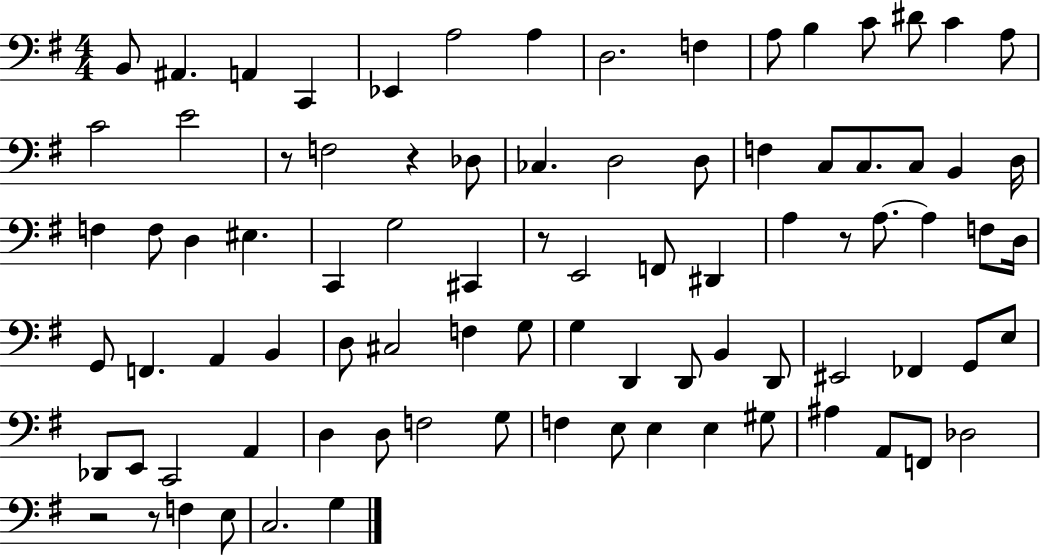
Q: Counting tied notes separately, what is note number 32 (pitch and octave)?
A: E#3